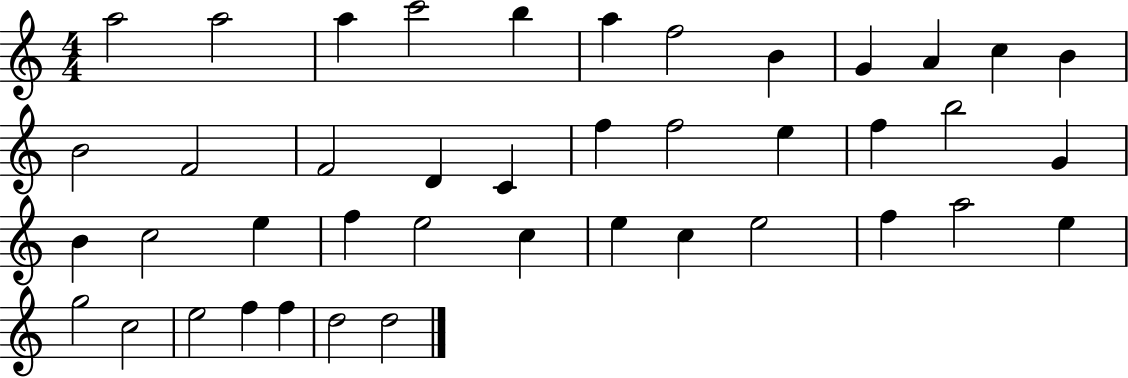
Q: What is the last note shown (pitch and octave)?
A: D5